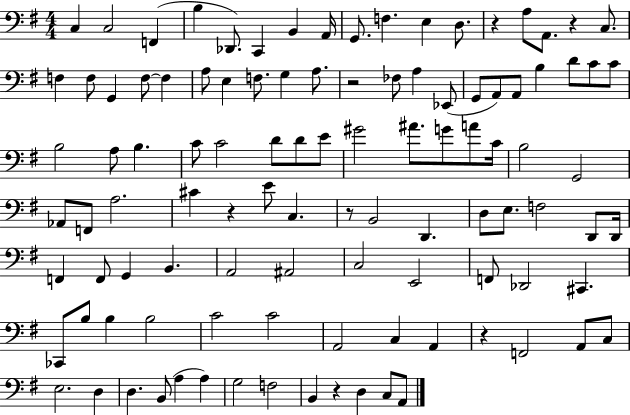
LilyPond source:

{
  \clef bass
  \numericTimeSignature
  \time 4/4
  \key g \major
  c4 c2 f,4( | b4 des,8.) c,4 b,4 a,16 | g,8. f4. e4 d8. | r4 a8 a,8. r4 c8. | \break f4 f8 g,4 f8~ f4 | a8 e4 f8. g4 a8. | r2 fes8 a4 ees,8( | g,8 a,8) a,8 b4 d'8 c'8 c'8 | \break b2 a8 b4. | c'8 c'2 d'8 d'8 e'8 | gis'2 ais'8. g'8 a'8 c'16 | b2 g,2 | \break aes,8 f,8 a2. | cis'4 r4 e'8 c4. | r8 b,2 d,4. | d8 e8. f2 d,8 d,16 | \break f,4 f,8 g,4 b,4. | a,2 ais,2 | c2 e,2 | f,8 des,2 cis,4. | \break ces,8 b8 b4 b2 | c'2 c'2 | a,2 c4 a,4 | r4 f,2 a,8 c8 | \break e2. d4 | d4. b,8( a4 a4) | g2 f2 | b,4 r4 d4 c8 a,8 | \break \bar "|."
}